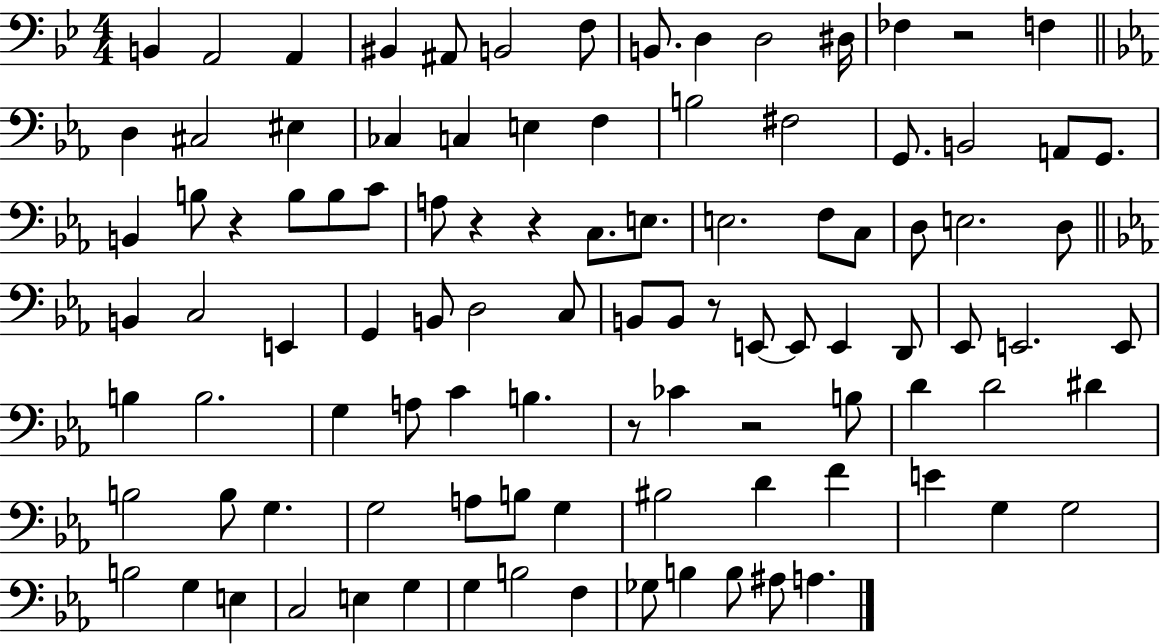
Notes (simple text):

B2/q A2/h A2/q B#2/q A#2/e B2/h F3/e B2/e. D3/q D3/h D#3/s Fb3/q R/h F3/q D3/q C#3/h E#3/q Cb3/q C3/q E3/q F3/q B3/h F#3/h G2/e. B2/h A2/e G2/e. B2/q B3/e R/q B3/e B3/e C4/e A3/e R/q R/q C3/e. E3/e. E3/h. F3/e C3/e D3/e E3/h. D3/e B2/q C3/h E2/q G2/q B2/e D3/h C3/e B2/e B2/e R/e E2/e E2/e E2/q D2/e Eb2/e E2/h. E2/e B3/q B3/h. G3/q A3/e C4/q B3/q. R/e Cb4/q R/h B3/e D4/q D4/h D#4/q B3/h B3/e G3/q. G3/h A3/e B3/e G3/q B#3/h D4/q F4/q E4/q G3/q G3/h B3/h G3/q E3/q C3/h E3/q G3/q G3/q B3/h F3/q Gb3/e B3/q B3/e A#3/e A3/q.